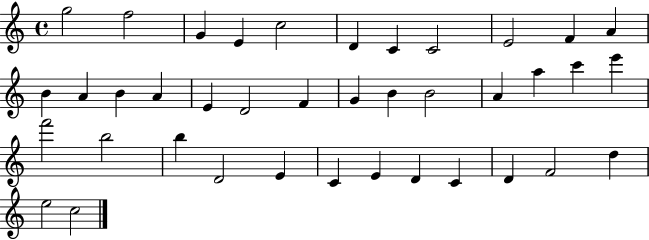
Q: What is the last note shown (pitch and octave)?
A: C5